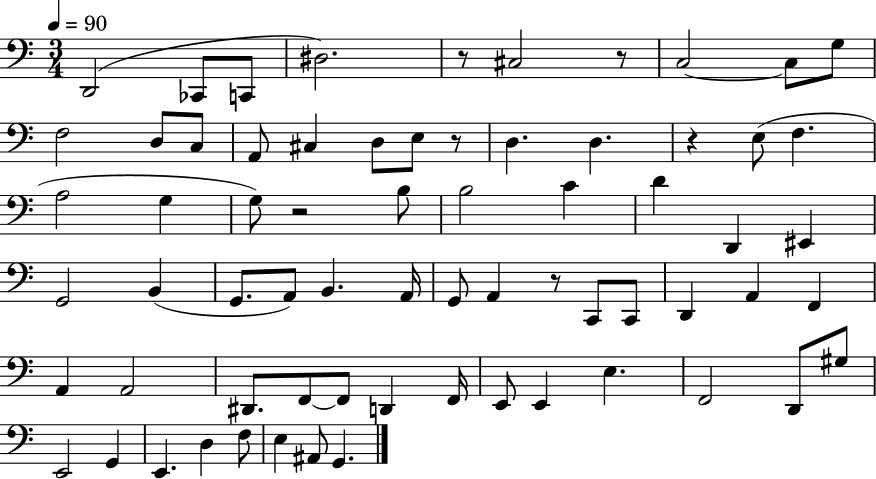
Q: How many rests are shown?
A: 6